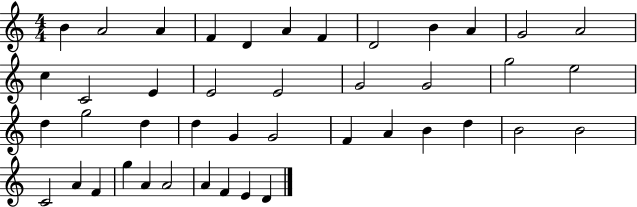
{
  \clef treble
  \numericTimeSignature
  \time 4/4
  \key c \major
  b'4 a'2 a'4 | f'4 d'4 a'4 f'4 | d'2 b'4 a'4 | g'2 a'2 | \break c''4 c'2 e'4 | e'2 e'2 | g'2 g'2 | g''2 e''2 | \break d''4 g''2 d''4 | d''4 g'4 g'2 | f'4 a'4 b'4 d''4 | b'2 b'2 | \break c'2 a'4 f'4 | g''4 a'4 a'2 | a'4 f'4 e'4 d'4 | \bar "|."
}